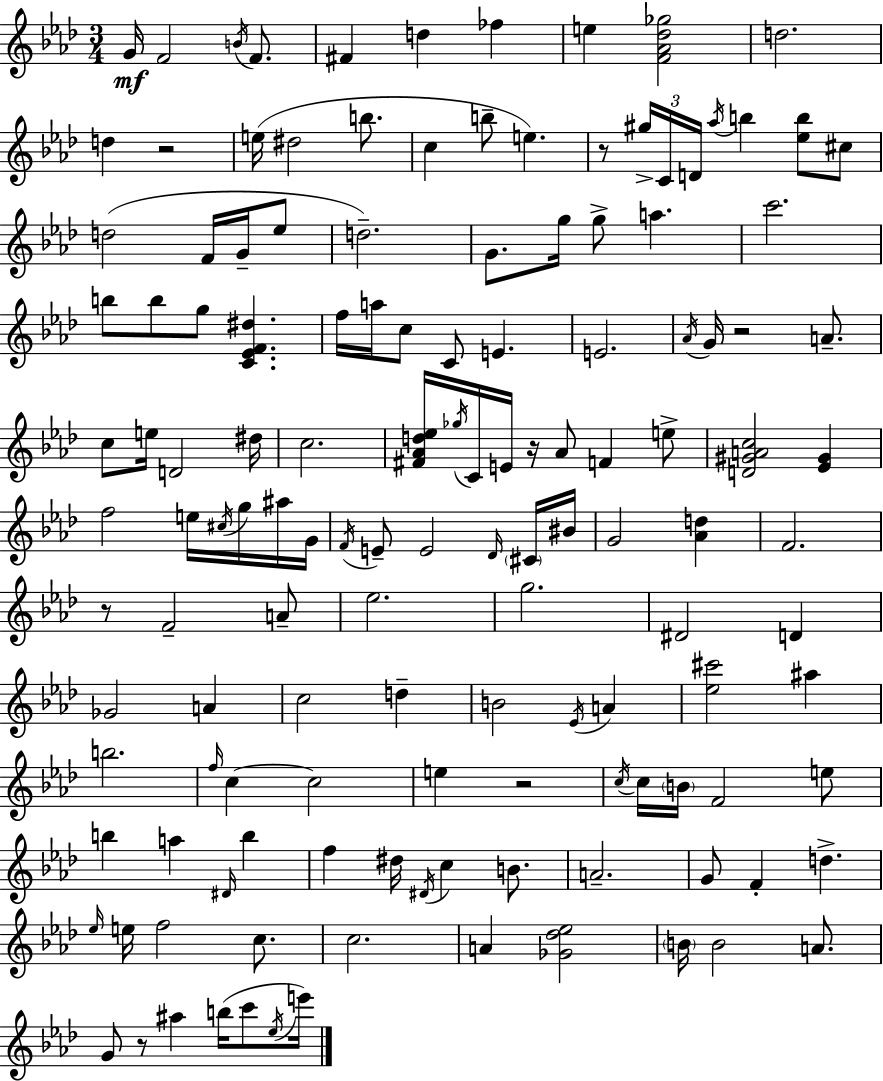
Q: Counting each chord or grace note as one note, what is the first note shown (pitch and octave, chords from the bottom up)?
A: G4